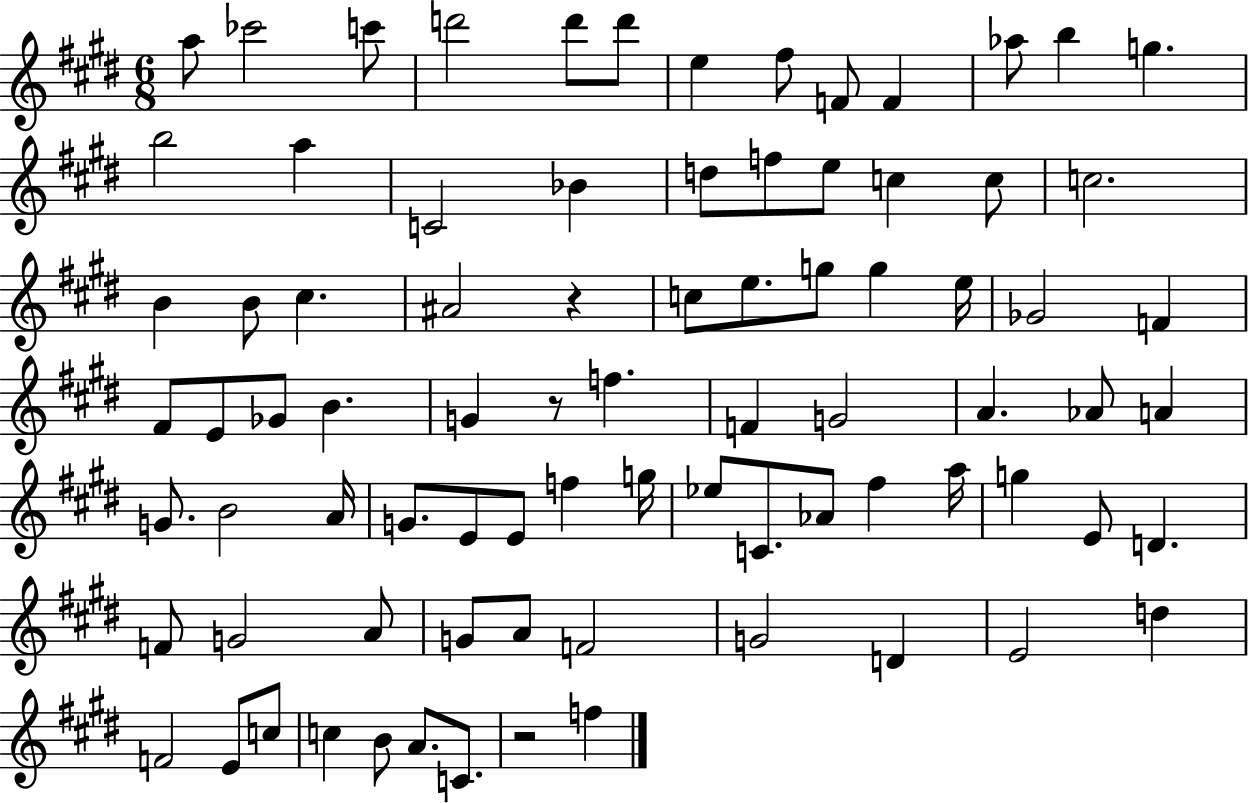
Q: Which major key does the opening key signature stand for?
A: E major